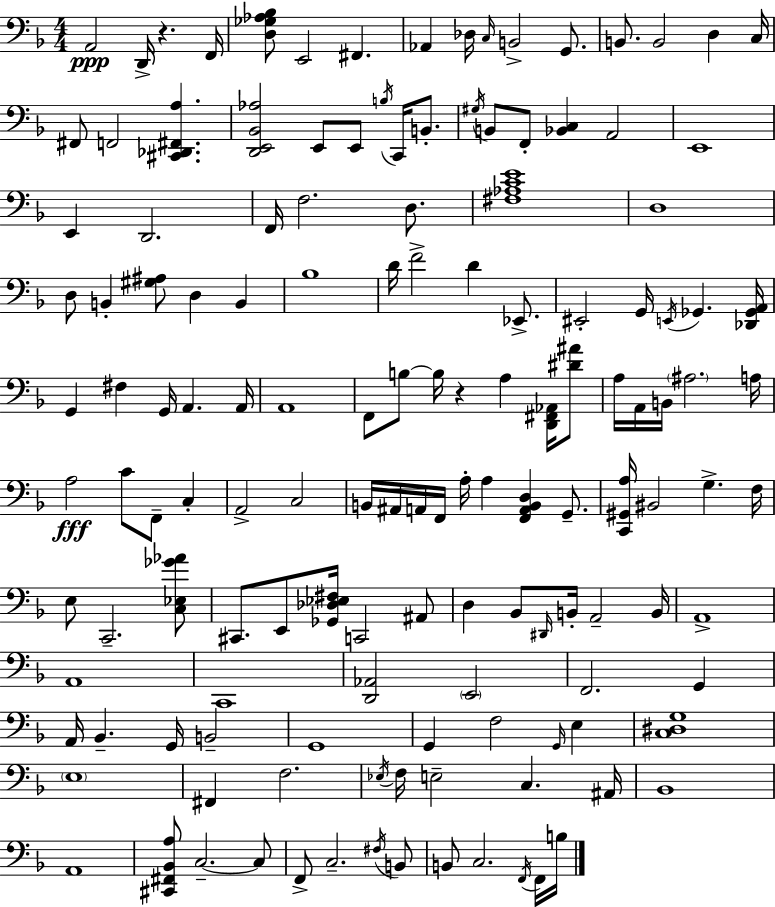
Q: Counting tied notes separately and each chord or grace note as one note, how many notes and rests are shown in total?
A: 142